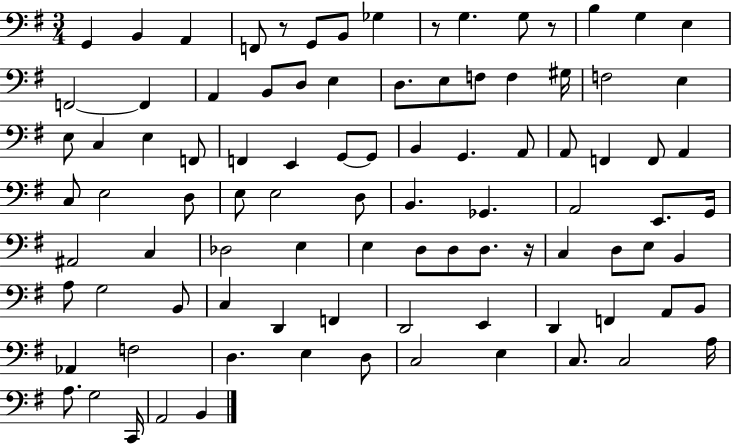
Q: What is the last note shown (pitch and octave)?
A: B2